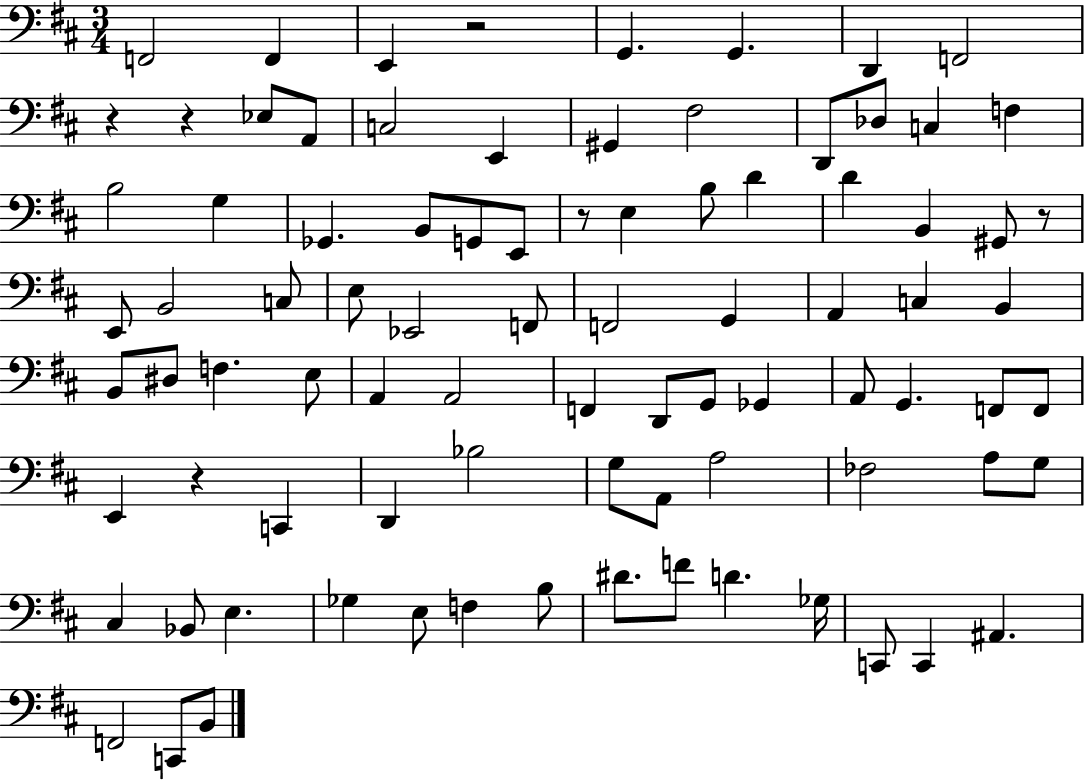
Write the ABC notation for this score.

X:1
T:
M:3/4
L:1/8
K:D clef=bass
=F,,4 =F,,2 | E,,2 z4 | G,,3 G,,3 | D,,2 =F,,4 |
z2 z2 _E, A,, | =C,4 E,,2 | ^G,,2 F,4 | D,, _D, =C,2 =F,2 |
B,4 G,2 | _G,,3 B,, =G,, E,, | z E,2 B, D2 | D2 B,,2 ^G,, z |
E,, B,,4 =C, | E, _E,,4 =F,, | =F,,4 G,,2 | A,,2 =C,2 B,,2 |
B,, ^D, =F,3 E, | A,,2 A,,4 | =F,,2 D,, G,, _G,,2 | A,, G,,3 =F,, =F,, |
E,,2 z2 =C,,2 | D,,2 _B,4 | G, A,, A,4 | _F,4 A, G, |
C,2 _B,, E,3 | _G,2 E, =F,2 B, | ^D3/2 =F =D3 _G,/2 | =C,, =C,,2 ^A,,3 |
=F,,4 =C,, B,, |]